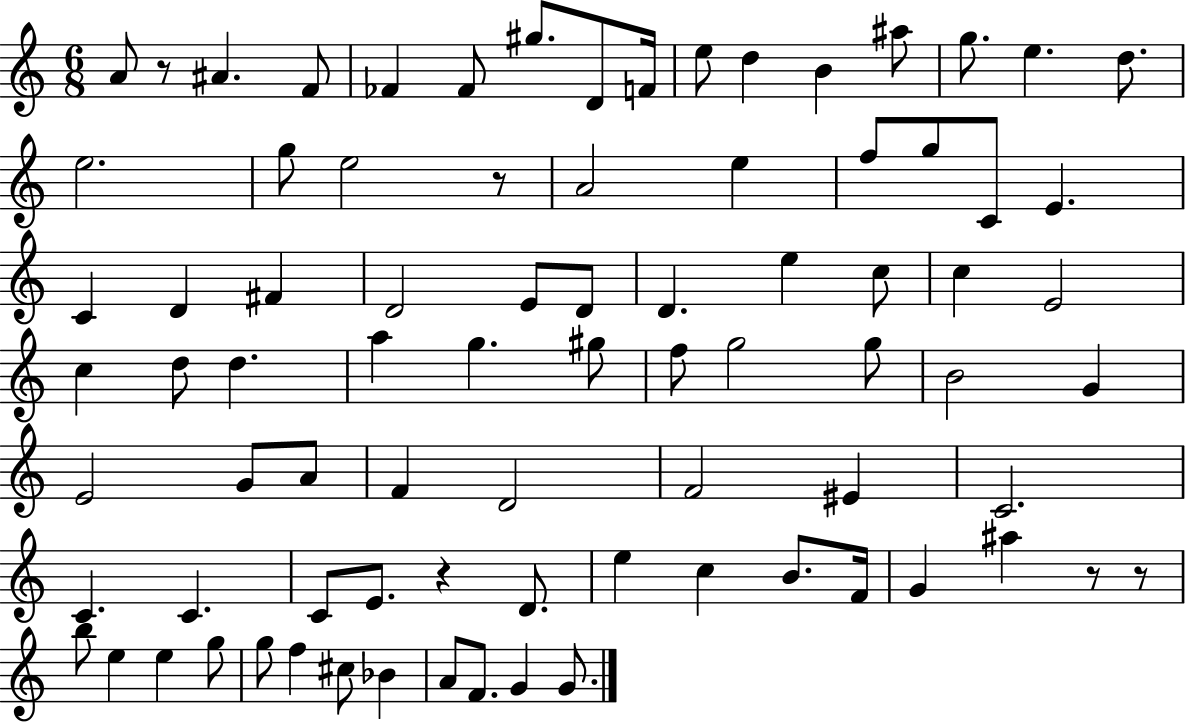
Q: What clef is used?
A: treble